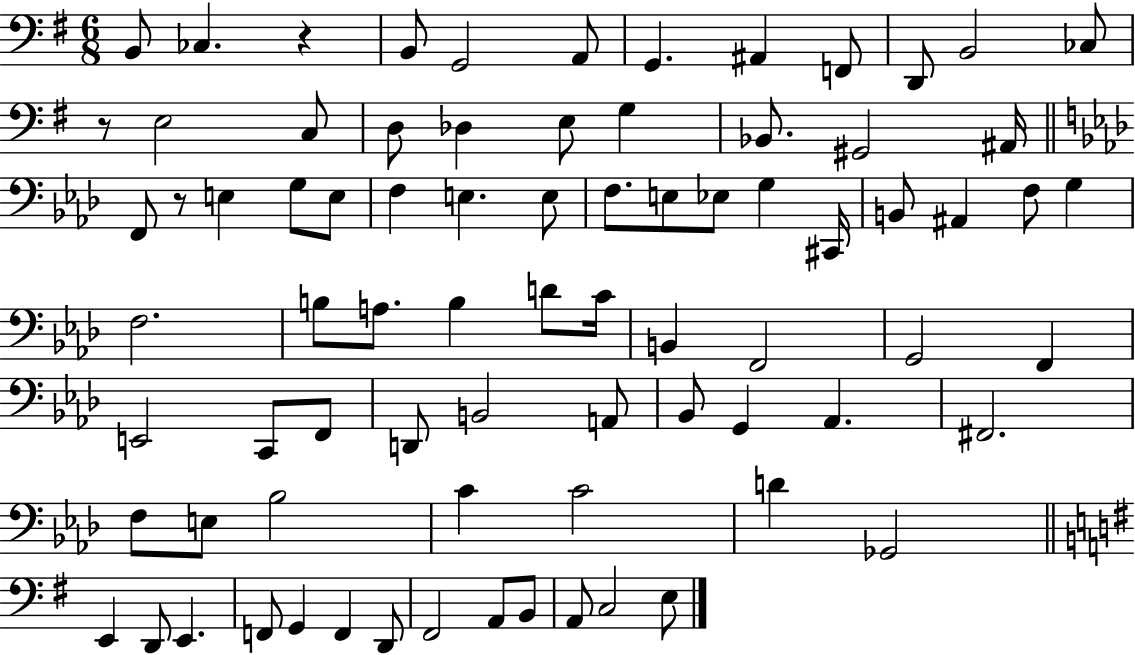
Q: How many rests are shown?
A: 3